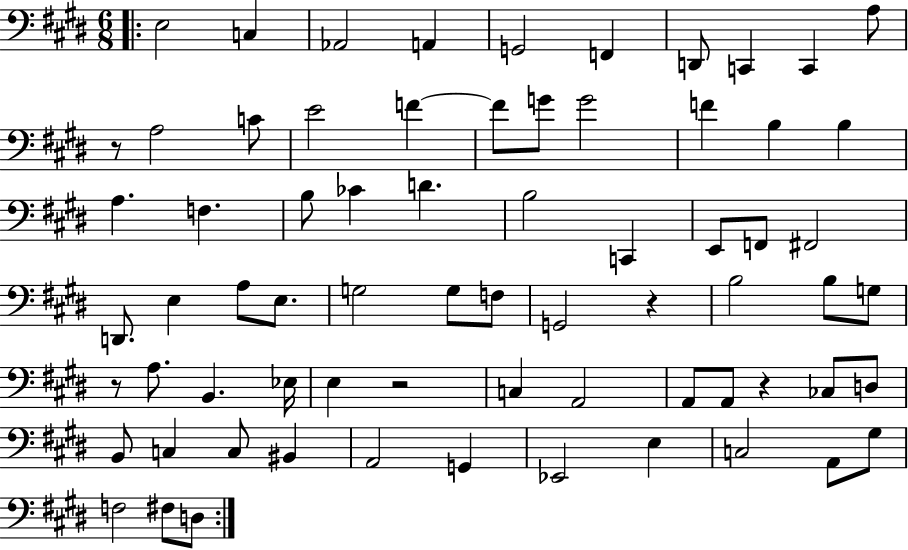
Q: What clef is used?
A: bass